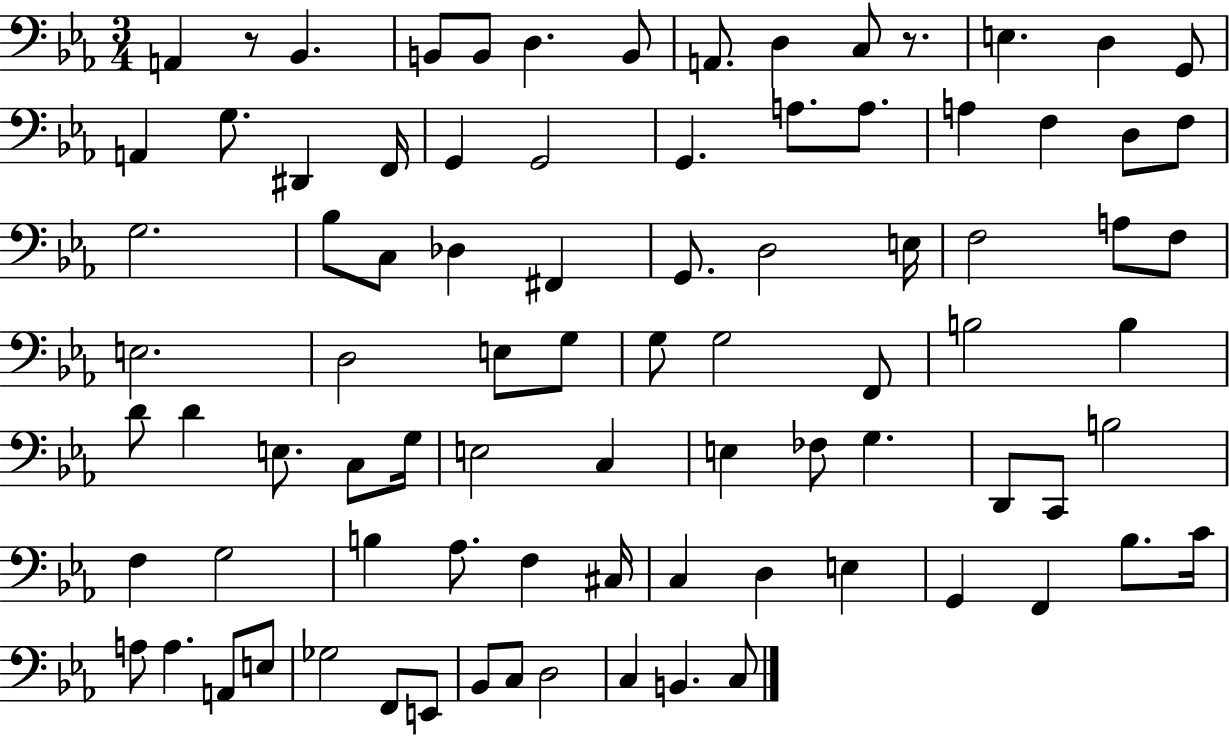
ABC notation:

X:1
T:
M:3/4
L:1/8
K:Eb clef=bass
=A,,2 z B,,3 | =B,, =B,, D,3 =B,, | =A,,3/2 D,2 C, z3/2 | =E,3 D,2 G,, |
=A,,2 G,3/2 ^D,,2 F,,/2 | G,,2 G,,4 | G,,3 =A,3/2 =A,3/2 | =A,2 F,2 D, F, |
G,6 | B, C, _D,2 ^F,,2 | G,,3/2 D,4 =E,/2 | F,4 =A, F, |
=E,6 | D,4 =E, G, | G, G,4 F,, | =B,4 =B,2 |
D D2 =E,3/2 C, G,/2 | =E,4 C,2 | =E,2 _F, G,3 | D,, C,, =B,4 |
F,2 G,4 | =B,2 A,3/2 F,2 ^C,/2 | C,2 D,2 =E,2 | G,,2 F,,2 B,3/2 C/2 |
=A, =A,3 =A,, =E, | _G,4 F,, =E,, | B,, C, D,4 | C,2 =B,,3 C, |]